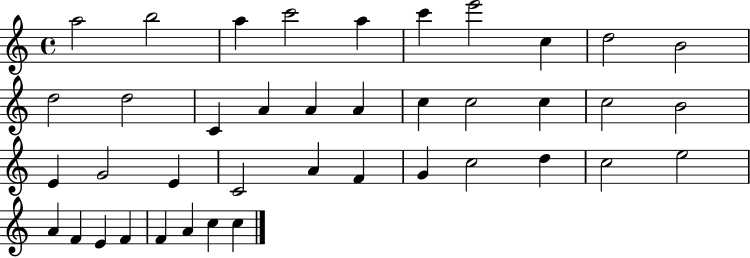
{
  \clef treble
  \time 4/4
  \defaultTimeSignature
  \key c \major
  a''2 b''2 | a''4 c'''2 a''4 | c'''4 e'''2 c''4 | d''2 b'2 | \break d''2 d''2 | c'4 a'4 a'4 a'4 | c''4 c''2 c''4 | c''2 b'2 | \break e'4 g'2 e'4 | c'2 a'4 f'4 | g'4 c''2 d''4 | c''2 e''2 | \break a'4 f'4 e'4 f'4 | f'4 a'4 c''4 c''4 | \bar "|."
}